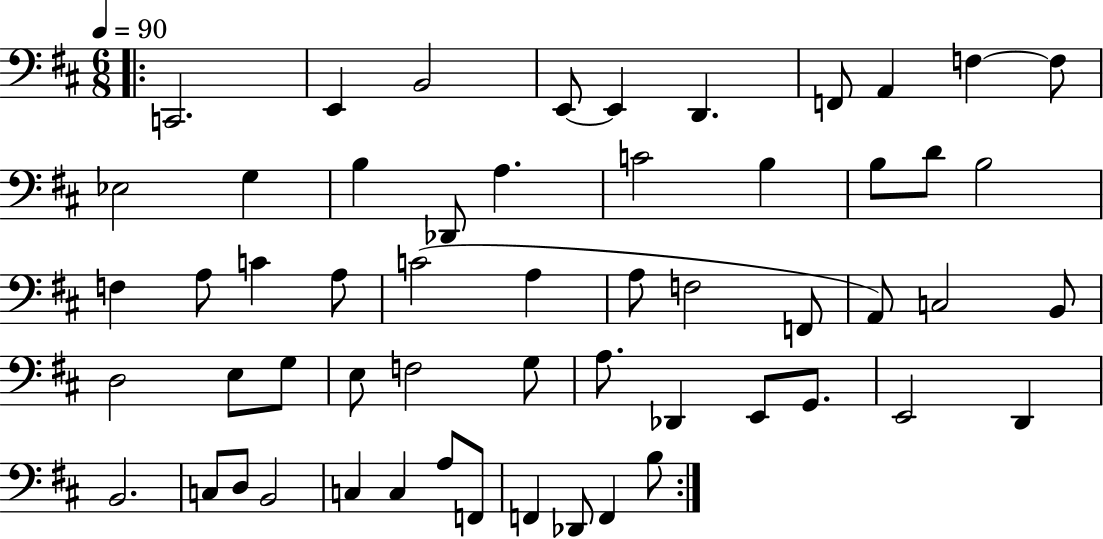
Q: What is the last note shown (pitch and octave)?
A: B3